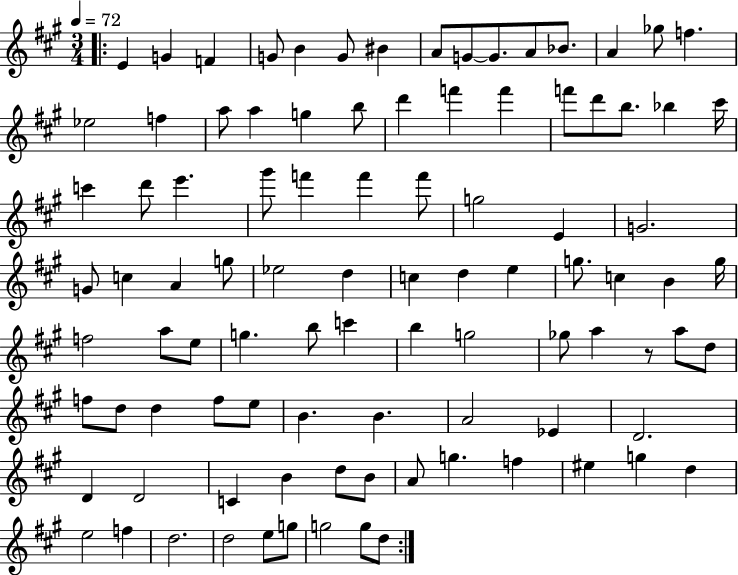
E4/q G4/q F4/q G4/e B4/q G4/e B#4/q A4/e G4/e G4/e. A4/e Bb4/e. A4/q Gb5/e F5/q. Eb5/h F5/q A5/e A5/q G5/q B5/e D6/q F6/q F6/q F6/e D6/e B5/e. Bb5/q C#6/s C6/q D6/e E6/q. G#6/e F6/q F6/q F6/e G5/h E4/q G4/h. G4/e C5/q A4/q G5/e Eb5/h D5/q C5/q D5/q E5/q G5/e. C5/q B4/q G5/s F5/h A5/e E5/e G5/q. B5/e C6/q B5/q G5/h Gb5/e A5/q R/e A5/e D5/e F5/e D5/e D5/q F5/e E5/e B4/q. B4/q. A4/h Eb4/q D4/h. D4/q D4/h C4/q B4/q D5/e B4/e A4/e G5/q. F5/q E#5/q G5/q D5/q E5/h F5/q D5/h. D5/h E5/e G5/e G5/h G5/e D5/e